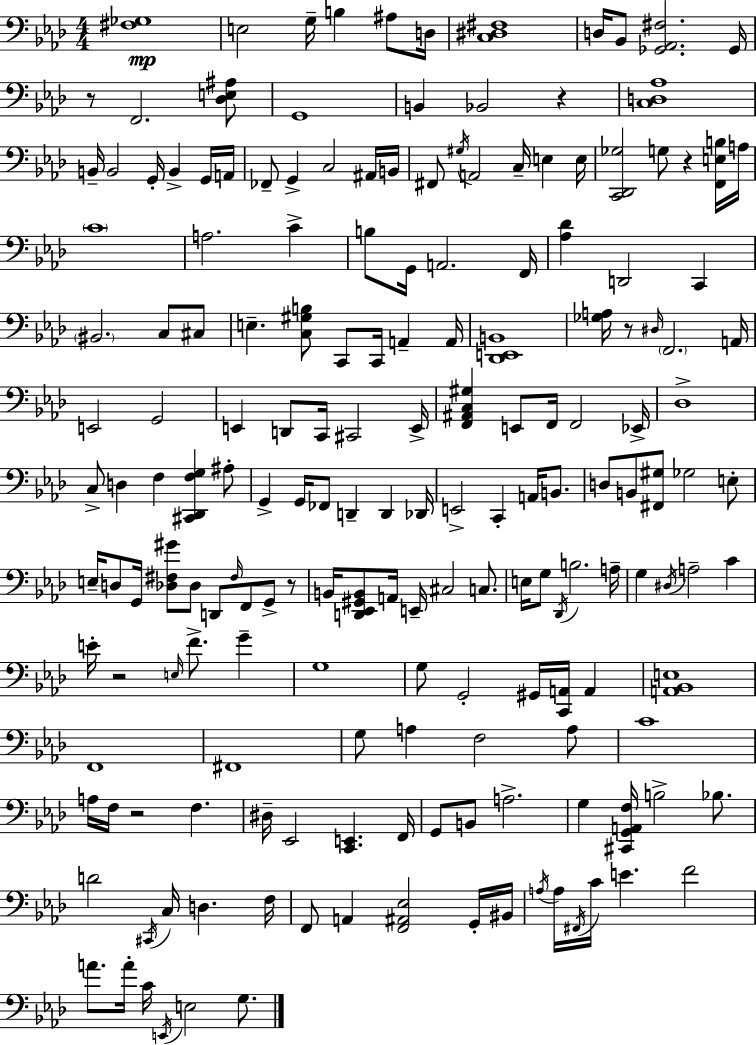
[F#3,Gb3]/w E3/h G3/s B3/q A#3/e D3/s [C3,D#3,F#3]/w D3/s Bb2/e [Gb2,Ab2,F#3]/h. Gb2/s R/e F2/h. [Db3,E3,A#3]/e G2/w B2/q Bb2/h R/q [C3,D3,Ab3]/w B2/s B2/h G2/s B2/q G2/s A2/s Fb2/e G2/q C3/h A#2/s B2/s F#2/e {G#3/s} A2/h C3/s E3/q E3/s [C2,Db2,Gb3]/h G3/e R/q [F2,E3,B3]/s A3/s C4/w A3/h. C4/q B3/e G2/s A2/h. F2/s [Ab3,Db4]/q D2/h C2/q B#2/h. C3/e C#3/e E3/q. [C3,G#3,B3]/e C2/e C2/s A2/q A2/s [Db2,E2,B2]/w [Gb3,A3]/s R/e {D#3/s} F2/h. A2/s E2/h G2/h E2/q D2/e C2/s C#2/h E2/s [F2,A#2,C3,G#3]/q E2/e F2/s F2/h Eb2/s Db3/w C3/e D3/q F3/q [C#2,Db2,F3,G3]/q A#3/e G2/q G2/s Fb2/e D2/q D2/q Db2/s E2/h C2/q A2/s B2/e. D3/e B2/e [F#2,G#3]/e Gb3/h E3/e E3/s D3/e G2/s [Db3,F#3,G#4]/e Db3/e D2/e {F#3/s} F2/e G2/e R/e B2/s [D2,Eb2,G#2,B2]/e A2/s E2/s C#3/h C3/e. E3/s G3/e {Db2/s} B3/h. A3/s G3/q {D#3/s} A3/h C4/q E4/s R/h {E3/s} F4/e. G4/q G3/w G3/e G2/h G#2/s [C2,A2]/s A2/q [A2,Bb2,E3]/w F2/w F#2/w G3/e A3/q F3/h A3/e C4/w A3/s F3/s R/h F3/q. D#3/s Eb2/h [C2,E2]/q. F2/s G2/e B2/e A3/h. G3/q [C#2,G2,A2,F3]/s B3/h Bb3/e. D4/h {C#2/s} C3/s D3/q. F3/s F2/e A2/q [F2,A#2,Eb3]/h G2/s B#2/s {A3/s} A3/s {F#2/s} C4/s E4/q. F4/h A4/e. A4/s C4/s {E2/s} E3/h G3/e.